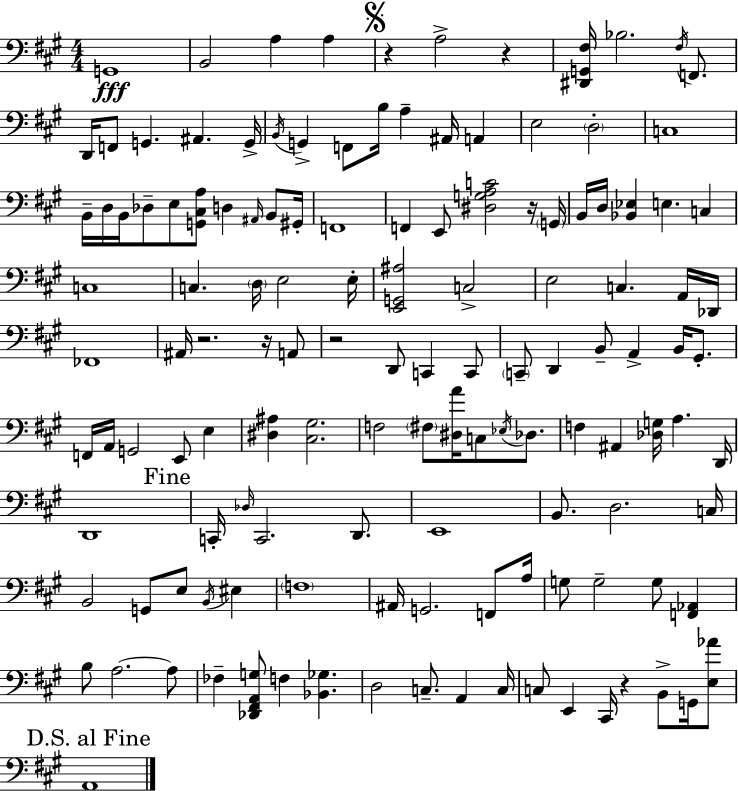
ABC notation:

X:1
T:
M:4/4
L:1/8
K:A clef=bass
!fff!=G,,8 | B,,4 A,2 A,2 !segno!| z2 !accent!A,4 z2 | [^D,,=G,,F,]/2 _B,6 {/F,/2} =F,,3/2 |
D,,/2 =F,, =G,,3 ^A,,3 !accent!=G,,/2 | {/B,,/2} !accent!=G,,2 =F,, B,/2 !tenuto!A,2 ^A,,/2 =A,,2 | E,4 .D,4 | =C,8 |
!tenuto!B,,/2 D,/2 B,,/2 !tenuto!_D, E, [=G,,C,A,] =D,2 {^A,,/2} B,, .^G,,/2 | =F,,8 | =F,,2 E,, [^D,=G,A,=C]4 z/2 =G,,/2 | B,,/2 D,/2 [_B,,_E,]2 =E,3 =C,2 |
=C,8 | =C,3 D,/2 E,4 .E,/2 | [E,,=G,,^A,]4 !accent!=C,4 | E,4 =C,3 A,,/2 _D,,/2 |
_F,,8 | ^A,,/2 z6 z/2 =A,, | z4 D,, =C,,2 =C,, | !tenuto!=C,, D,,2 !tenuto!B,, !accent!A,,2 B,,/2 .G,,3/2 |
=F,,/2 A,,/2 =G,,4 E,, E,2 | [^D,^A,]2 [C,G,]6 | =F,4 ^F, [^D,A]/2 =C, {/_E,/2} _D,3/2 | =F,2 ^A,,2 [_D,=G,]/2 =A,3 =D,,/2 |
D,,8 "^Fine"| .=C,,/2 {_D,/2} =C,,6 =D,,3/2 | E,,8 | B,,3/2 D,6 =C,/2 |
B,,4 =G,, E, {/B,,/2} ^E,2 | =F,8 | ^A,,/2 =G,,6 =F,, =A,/2 | =G, !tenuto!=G,4 =G, [=F,,_A,,]2 |
B, A,6- A, | !tenuto!_F,2 [_D,,^F,,A,,=G,] =F,2 [_B,,_G,]3 | D,4 !tenuto!=C,3/2 A,,2 =C,/2 | =C, E,,2 ^C,,/2 z2 !accent!B,, =G,,/2 [E,_A] |
A,,8 "^D.S. al Fine"|]